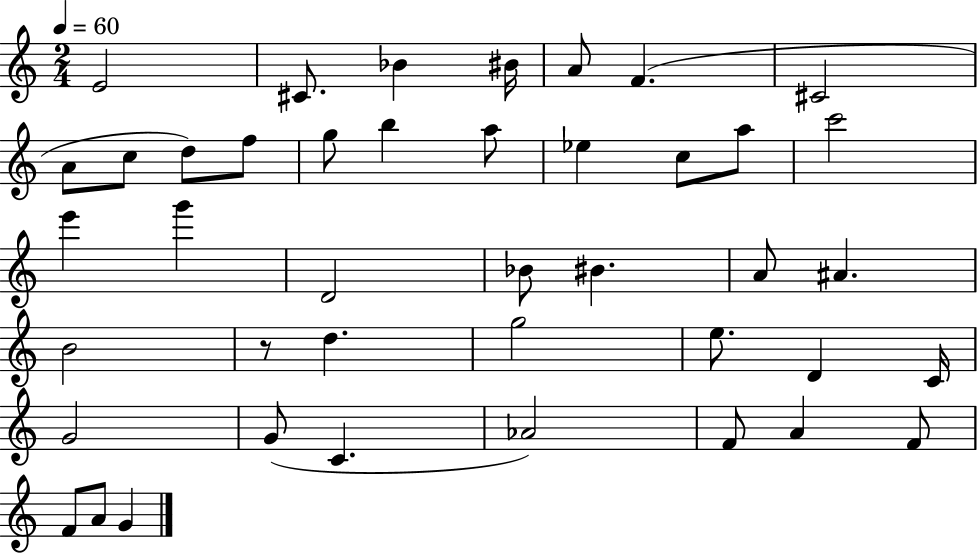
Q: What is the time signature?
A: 2/4